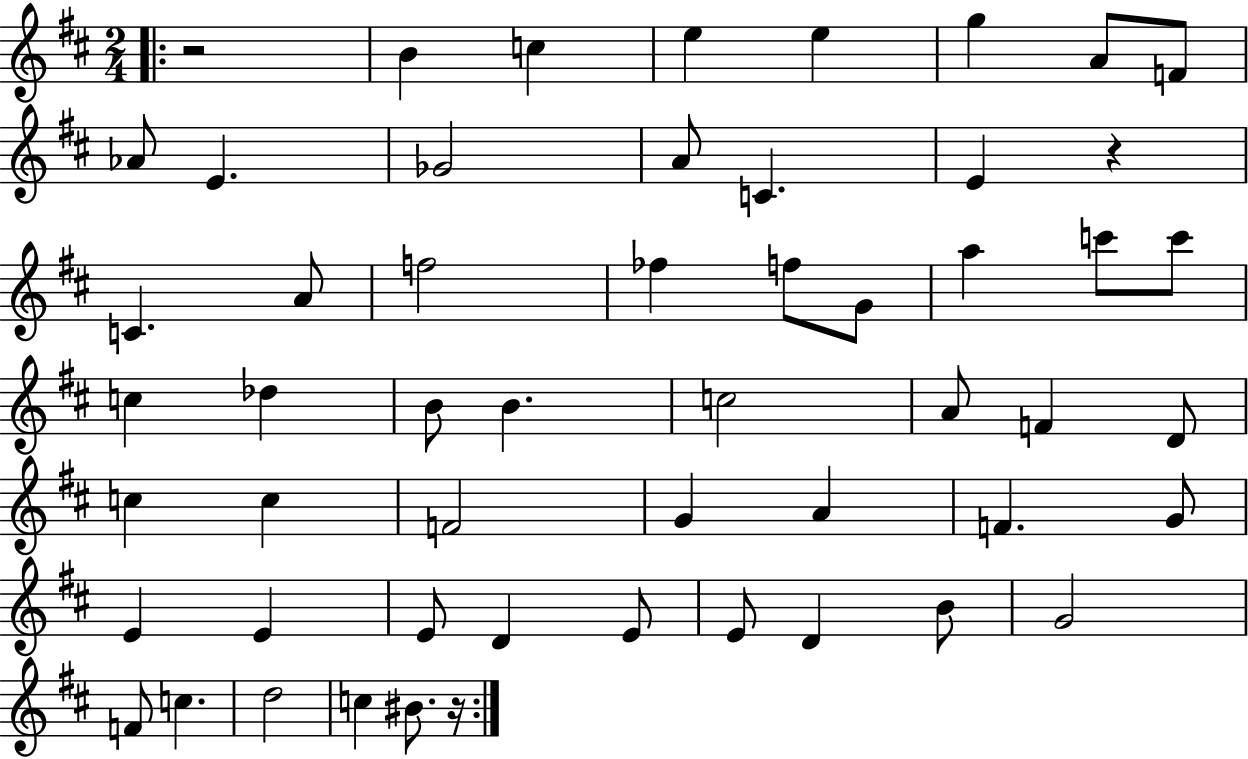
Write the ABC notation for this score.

X:1
T:
M:2/4
L:1/8
K:D
|: z4 | B2 =c2 | e2 e2 | g2 A =F |
_A E3 | _G4 | A =C3 | E2 z2 |
=C3 A | =f4 | _f2 =f G | a2 =c' =c' |
=c2 _d2 | B B3 | =c4 | A =F2 D |
=c2 =c2 | =F4 | G2 A2 | =F3 G |
E2 E2 | E D2 E | E D2 B | G4 |
=F =c3 | d4 | =c2 ^B3/2 z/2 :|